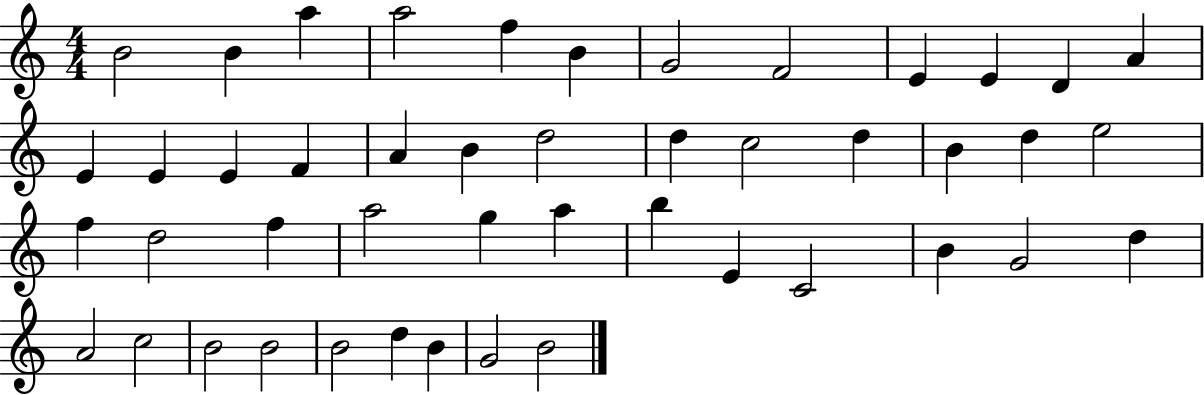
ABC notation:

X:1
T:
M:4/4
L:1/8
K:C
B4 B2 a2 | a4 f2 B2 | G4 F4 | E2 E2 D2 A2 |
E2 E2 E2 F2 | A2 B2 d4 | d2 c4 d2 | B2 d2 e4 |
f2 d4 f2 | a4 g2 a2 | b2 E2 C4 | B2 G4 d2 |
A4 c4 | B4 B4 | B4 d2 B2 | G4 B4 |]